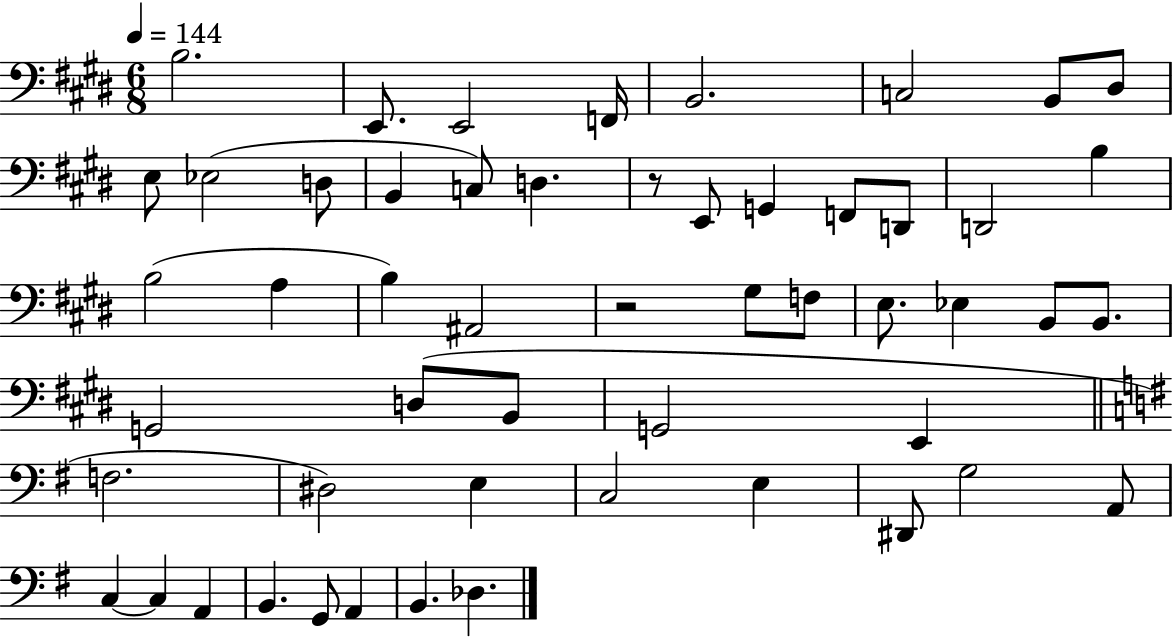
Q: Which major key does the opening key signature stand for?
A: E major